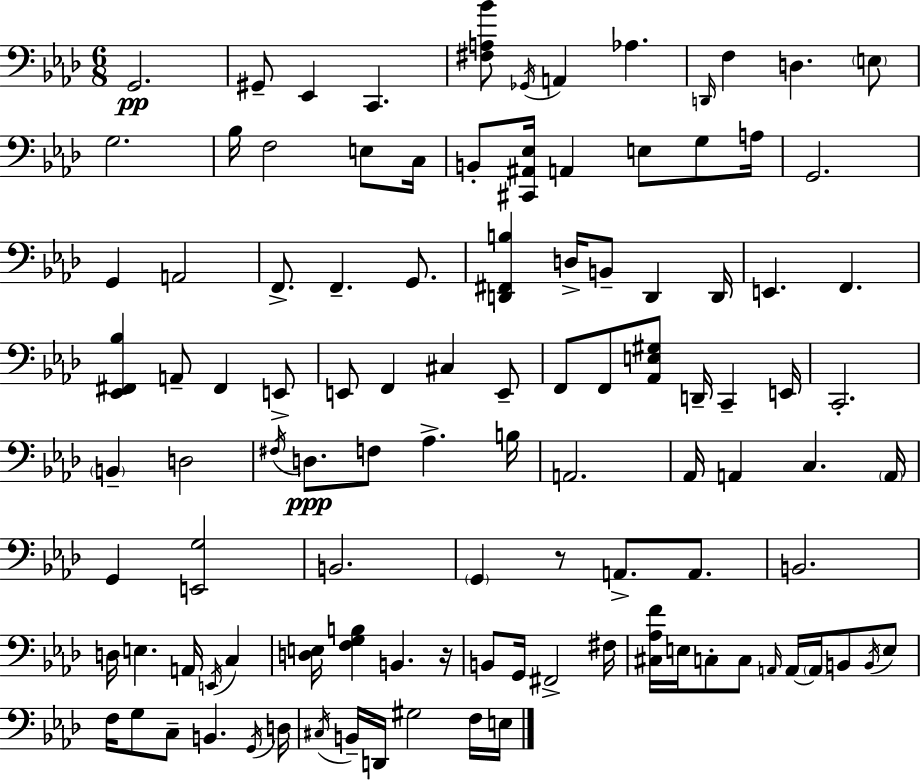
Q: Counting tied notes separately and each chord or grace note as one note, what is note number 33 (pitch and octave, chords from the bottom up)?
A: D2